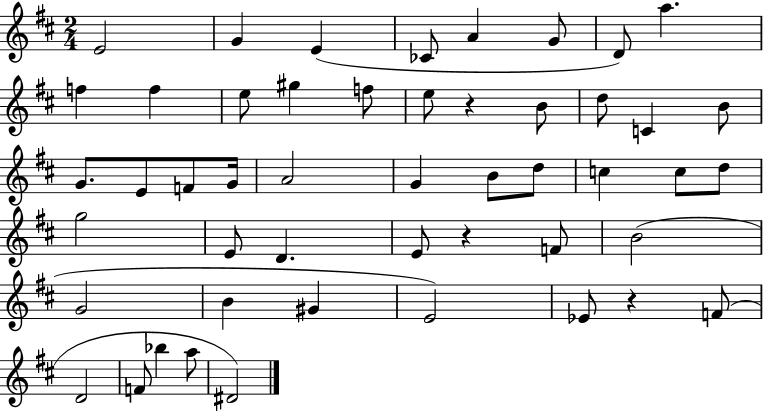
E4/h G4/q E4/q Cb4/e A4/q G4/e D4/e A5/q. F5/q F5/q E5/e G#5/q F5/e E5/e R/q B4/e D5/e C4/q B4/e G4/e. E4/e F4/e G4/s A4/h G4/q B4/e D5/e C5/q C5/e D5/e G5/h E4/e D4/q. E4/e R/q F4/e B4/h G4/h B4/q G#4/q E4/h Eb4/e R/q F4/e D4/h F4/e Bb5/q A5/e D#4/h